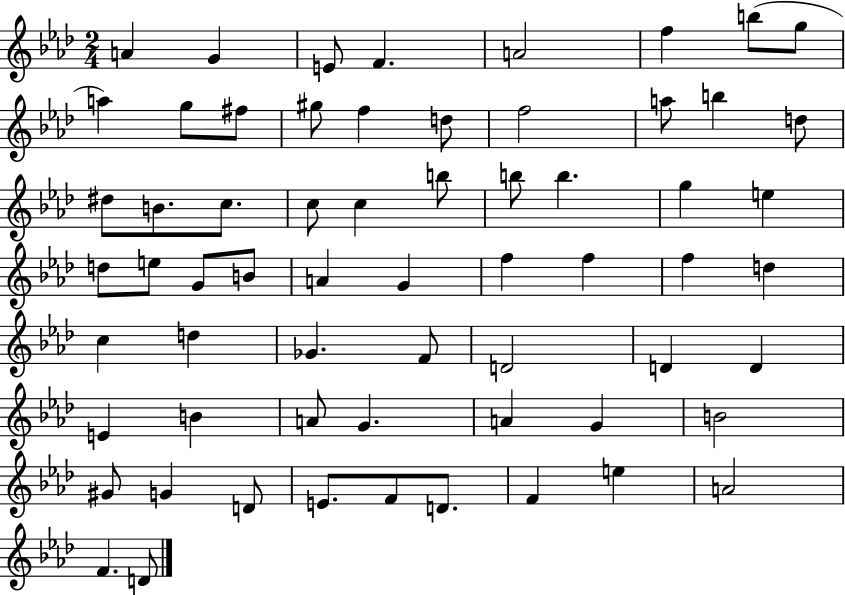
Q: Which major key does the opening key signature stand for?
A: Ab major